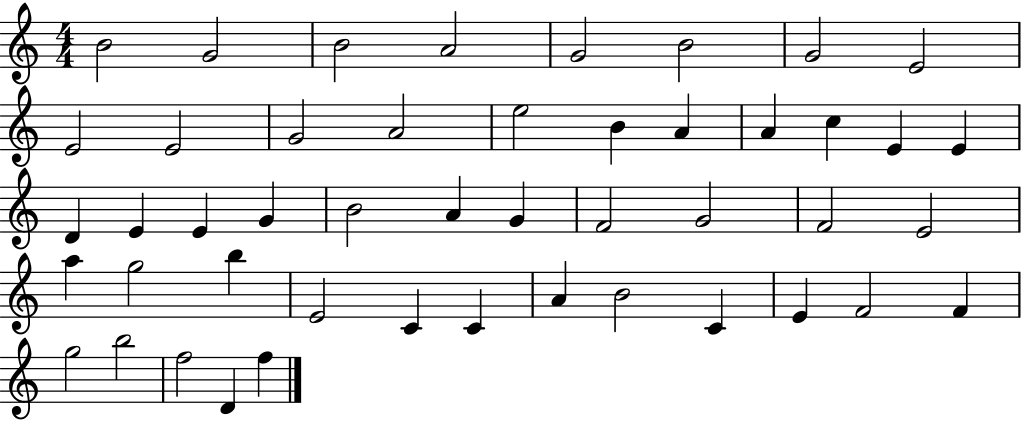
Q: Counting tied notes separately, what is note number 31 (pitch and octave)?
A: A5